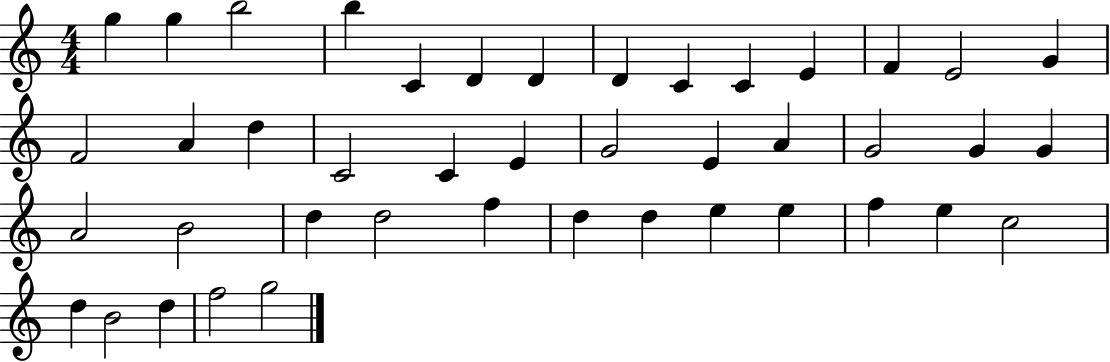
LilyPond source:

{
  \clef treble
  \numericTimeSignature
  \time 4/4
  \key c \major
  g''4 g''4 b''2 | b''4 c'4 d'4 d'4 | d'4 c'4 c'4 e'4 | f'4 e'2 g'4 | \break f'2 a'4 d''4 | c'2 c'4 e'4 | g'2 e'4 a'4 | g'2 g'4 g'4 | \break a'2 b'2 | d''4 d''2 f''4 | d''4 d''4 e''4 e''4 | f''4 e''4 c''2 | \break d''4 b'2 d''4 | f''2 g''2 | \bar "|."
}